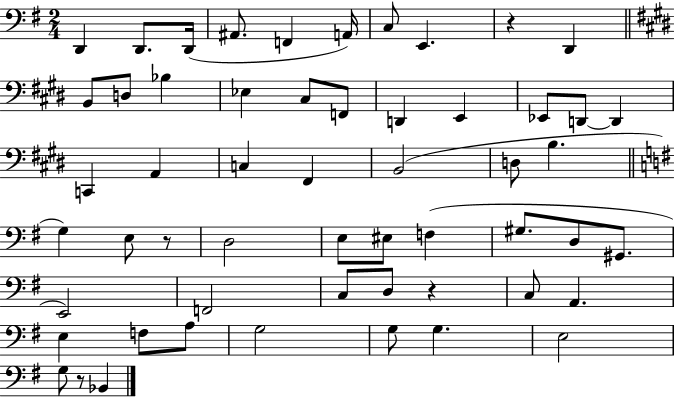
{
  \clef bass
  \numericTimeSignature
  \time 2/4
  \key g \major
  d,4 d,8. d,16( | ais,8. f,4 a,16) | c8 e,4. | r4 d,4 | \break \bar "||" \break \key e \major b,8 d8 bes4 | ees4 cis8 f,8 | d,4 e,4 | ees,8 d,8~ d,4 | \break c,4 a,4 | c4 fis,4 | b,2( | d8 b4. | \break \bar "||" \break \key e \minor g4) e8 r8 | d2 | e8 eis8 f4( | gis8. d8 gis,8. | \break e,2) | f,2 | c8 d8 r4 | c8 a,4. | \break e4 f8 a8 | g2 | g8 g4. | e2 | \break g8 r8 bes,4 | \bar "|."
}